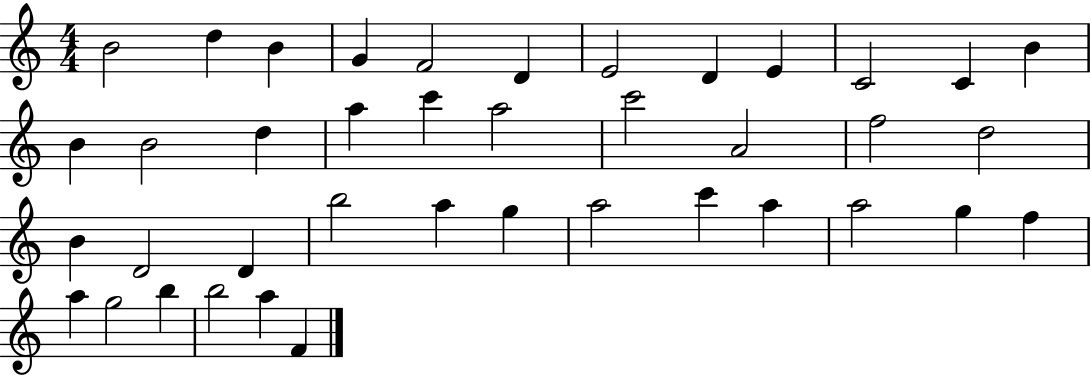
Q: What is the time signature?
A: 4/4